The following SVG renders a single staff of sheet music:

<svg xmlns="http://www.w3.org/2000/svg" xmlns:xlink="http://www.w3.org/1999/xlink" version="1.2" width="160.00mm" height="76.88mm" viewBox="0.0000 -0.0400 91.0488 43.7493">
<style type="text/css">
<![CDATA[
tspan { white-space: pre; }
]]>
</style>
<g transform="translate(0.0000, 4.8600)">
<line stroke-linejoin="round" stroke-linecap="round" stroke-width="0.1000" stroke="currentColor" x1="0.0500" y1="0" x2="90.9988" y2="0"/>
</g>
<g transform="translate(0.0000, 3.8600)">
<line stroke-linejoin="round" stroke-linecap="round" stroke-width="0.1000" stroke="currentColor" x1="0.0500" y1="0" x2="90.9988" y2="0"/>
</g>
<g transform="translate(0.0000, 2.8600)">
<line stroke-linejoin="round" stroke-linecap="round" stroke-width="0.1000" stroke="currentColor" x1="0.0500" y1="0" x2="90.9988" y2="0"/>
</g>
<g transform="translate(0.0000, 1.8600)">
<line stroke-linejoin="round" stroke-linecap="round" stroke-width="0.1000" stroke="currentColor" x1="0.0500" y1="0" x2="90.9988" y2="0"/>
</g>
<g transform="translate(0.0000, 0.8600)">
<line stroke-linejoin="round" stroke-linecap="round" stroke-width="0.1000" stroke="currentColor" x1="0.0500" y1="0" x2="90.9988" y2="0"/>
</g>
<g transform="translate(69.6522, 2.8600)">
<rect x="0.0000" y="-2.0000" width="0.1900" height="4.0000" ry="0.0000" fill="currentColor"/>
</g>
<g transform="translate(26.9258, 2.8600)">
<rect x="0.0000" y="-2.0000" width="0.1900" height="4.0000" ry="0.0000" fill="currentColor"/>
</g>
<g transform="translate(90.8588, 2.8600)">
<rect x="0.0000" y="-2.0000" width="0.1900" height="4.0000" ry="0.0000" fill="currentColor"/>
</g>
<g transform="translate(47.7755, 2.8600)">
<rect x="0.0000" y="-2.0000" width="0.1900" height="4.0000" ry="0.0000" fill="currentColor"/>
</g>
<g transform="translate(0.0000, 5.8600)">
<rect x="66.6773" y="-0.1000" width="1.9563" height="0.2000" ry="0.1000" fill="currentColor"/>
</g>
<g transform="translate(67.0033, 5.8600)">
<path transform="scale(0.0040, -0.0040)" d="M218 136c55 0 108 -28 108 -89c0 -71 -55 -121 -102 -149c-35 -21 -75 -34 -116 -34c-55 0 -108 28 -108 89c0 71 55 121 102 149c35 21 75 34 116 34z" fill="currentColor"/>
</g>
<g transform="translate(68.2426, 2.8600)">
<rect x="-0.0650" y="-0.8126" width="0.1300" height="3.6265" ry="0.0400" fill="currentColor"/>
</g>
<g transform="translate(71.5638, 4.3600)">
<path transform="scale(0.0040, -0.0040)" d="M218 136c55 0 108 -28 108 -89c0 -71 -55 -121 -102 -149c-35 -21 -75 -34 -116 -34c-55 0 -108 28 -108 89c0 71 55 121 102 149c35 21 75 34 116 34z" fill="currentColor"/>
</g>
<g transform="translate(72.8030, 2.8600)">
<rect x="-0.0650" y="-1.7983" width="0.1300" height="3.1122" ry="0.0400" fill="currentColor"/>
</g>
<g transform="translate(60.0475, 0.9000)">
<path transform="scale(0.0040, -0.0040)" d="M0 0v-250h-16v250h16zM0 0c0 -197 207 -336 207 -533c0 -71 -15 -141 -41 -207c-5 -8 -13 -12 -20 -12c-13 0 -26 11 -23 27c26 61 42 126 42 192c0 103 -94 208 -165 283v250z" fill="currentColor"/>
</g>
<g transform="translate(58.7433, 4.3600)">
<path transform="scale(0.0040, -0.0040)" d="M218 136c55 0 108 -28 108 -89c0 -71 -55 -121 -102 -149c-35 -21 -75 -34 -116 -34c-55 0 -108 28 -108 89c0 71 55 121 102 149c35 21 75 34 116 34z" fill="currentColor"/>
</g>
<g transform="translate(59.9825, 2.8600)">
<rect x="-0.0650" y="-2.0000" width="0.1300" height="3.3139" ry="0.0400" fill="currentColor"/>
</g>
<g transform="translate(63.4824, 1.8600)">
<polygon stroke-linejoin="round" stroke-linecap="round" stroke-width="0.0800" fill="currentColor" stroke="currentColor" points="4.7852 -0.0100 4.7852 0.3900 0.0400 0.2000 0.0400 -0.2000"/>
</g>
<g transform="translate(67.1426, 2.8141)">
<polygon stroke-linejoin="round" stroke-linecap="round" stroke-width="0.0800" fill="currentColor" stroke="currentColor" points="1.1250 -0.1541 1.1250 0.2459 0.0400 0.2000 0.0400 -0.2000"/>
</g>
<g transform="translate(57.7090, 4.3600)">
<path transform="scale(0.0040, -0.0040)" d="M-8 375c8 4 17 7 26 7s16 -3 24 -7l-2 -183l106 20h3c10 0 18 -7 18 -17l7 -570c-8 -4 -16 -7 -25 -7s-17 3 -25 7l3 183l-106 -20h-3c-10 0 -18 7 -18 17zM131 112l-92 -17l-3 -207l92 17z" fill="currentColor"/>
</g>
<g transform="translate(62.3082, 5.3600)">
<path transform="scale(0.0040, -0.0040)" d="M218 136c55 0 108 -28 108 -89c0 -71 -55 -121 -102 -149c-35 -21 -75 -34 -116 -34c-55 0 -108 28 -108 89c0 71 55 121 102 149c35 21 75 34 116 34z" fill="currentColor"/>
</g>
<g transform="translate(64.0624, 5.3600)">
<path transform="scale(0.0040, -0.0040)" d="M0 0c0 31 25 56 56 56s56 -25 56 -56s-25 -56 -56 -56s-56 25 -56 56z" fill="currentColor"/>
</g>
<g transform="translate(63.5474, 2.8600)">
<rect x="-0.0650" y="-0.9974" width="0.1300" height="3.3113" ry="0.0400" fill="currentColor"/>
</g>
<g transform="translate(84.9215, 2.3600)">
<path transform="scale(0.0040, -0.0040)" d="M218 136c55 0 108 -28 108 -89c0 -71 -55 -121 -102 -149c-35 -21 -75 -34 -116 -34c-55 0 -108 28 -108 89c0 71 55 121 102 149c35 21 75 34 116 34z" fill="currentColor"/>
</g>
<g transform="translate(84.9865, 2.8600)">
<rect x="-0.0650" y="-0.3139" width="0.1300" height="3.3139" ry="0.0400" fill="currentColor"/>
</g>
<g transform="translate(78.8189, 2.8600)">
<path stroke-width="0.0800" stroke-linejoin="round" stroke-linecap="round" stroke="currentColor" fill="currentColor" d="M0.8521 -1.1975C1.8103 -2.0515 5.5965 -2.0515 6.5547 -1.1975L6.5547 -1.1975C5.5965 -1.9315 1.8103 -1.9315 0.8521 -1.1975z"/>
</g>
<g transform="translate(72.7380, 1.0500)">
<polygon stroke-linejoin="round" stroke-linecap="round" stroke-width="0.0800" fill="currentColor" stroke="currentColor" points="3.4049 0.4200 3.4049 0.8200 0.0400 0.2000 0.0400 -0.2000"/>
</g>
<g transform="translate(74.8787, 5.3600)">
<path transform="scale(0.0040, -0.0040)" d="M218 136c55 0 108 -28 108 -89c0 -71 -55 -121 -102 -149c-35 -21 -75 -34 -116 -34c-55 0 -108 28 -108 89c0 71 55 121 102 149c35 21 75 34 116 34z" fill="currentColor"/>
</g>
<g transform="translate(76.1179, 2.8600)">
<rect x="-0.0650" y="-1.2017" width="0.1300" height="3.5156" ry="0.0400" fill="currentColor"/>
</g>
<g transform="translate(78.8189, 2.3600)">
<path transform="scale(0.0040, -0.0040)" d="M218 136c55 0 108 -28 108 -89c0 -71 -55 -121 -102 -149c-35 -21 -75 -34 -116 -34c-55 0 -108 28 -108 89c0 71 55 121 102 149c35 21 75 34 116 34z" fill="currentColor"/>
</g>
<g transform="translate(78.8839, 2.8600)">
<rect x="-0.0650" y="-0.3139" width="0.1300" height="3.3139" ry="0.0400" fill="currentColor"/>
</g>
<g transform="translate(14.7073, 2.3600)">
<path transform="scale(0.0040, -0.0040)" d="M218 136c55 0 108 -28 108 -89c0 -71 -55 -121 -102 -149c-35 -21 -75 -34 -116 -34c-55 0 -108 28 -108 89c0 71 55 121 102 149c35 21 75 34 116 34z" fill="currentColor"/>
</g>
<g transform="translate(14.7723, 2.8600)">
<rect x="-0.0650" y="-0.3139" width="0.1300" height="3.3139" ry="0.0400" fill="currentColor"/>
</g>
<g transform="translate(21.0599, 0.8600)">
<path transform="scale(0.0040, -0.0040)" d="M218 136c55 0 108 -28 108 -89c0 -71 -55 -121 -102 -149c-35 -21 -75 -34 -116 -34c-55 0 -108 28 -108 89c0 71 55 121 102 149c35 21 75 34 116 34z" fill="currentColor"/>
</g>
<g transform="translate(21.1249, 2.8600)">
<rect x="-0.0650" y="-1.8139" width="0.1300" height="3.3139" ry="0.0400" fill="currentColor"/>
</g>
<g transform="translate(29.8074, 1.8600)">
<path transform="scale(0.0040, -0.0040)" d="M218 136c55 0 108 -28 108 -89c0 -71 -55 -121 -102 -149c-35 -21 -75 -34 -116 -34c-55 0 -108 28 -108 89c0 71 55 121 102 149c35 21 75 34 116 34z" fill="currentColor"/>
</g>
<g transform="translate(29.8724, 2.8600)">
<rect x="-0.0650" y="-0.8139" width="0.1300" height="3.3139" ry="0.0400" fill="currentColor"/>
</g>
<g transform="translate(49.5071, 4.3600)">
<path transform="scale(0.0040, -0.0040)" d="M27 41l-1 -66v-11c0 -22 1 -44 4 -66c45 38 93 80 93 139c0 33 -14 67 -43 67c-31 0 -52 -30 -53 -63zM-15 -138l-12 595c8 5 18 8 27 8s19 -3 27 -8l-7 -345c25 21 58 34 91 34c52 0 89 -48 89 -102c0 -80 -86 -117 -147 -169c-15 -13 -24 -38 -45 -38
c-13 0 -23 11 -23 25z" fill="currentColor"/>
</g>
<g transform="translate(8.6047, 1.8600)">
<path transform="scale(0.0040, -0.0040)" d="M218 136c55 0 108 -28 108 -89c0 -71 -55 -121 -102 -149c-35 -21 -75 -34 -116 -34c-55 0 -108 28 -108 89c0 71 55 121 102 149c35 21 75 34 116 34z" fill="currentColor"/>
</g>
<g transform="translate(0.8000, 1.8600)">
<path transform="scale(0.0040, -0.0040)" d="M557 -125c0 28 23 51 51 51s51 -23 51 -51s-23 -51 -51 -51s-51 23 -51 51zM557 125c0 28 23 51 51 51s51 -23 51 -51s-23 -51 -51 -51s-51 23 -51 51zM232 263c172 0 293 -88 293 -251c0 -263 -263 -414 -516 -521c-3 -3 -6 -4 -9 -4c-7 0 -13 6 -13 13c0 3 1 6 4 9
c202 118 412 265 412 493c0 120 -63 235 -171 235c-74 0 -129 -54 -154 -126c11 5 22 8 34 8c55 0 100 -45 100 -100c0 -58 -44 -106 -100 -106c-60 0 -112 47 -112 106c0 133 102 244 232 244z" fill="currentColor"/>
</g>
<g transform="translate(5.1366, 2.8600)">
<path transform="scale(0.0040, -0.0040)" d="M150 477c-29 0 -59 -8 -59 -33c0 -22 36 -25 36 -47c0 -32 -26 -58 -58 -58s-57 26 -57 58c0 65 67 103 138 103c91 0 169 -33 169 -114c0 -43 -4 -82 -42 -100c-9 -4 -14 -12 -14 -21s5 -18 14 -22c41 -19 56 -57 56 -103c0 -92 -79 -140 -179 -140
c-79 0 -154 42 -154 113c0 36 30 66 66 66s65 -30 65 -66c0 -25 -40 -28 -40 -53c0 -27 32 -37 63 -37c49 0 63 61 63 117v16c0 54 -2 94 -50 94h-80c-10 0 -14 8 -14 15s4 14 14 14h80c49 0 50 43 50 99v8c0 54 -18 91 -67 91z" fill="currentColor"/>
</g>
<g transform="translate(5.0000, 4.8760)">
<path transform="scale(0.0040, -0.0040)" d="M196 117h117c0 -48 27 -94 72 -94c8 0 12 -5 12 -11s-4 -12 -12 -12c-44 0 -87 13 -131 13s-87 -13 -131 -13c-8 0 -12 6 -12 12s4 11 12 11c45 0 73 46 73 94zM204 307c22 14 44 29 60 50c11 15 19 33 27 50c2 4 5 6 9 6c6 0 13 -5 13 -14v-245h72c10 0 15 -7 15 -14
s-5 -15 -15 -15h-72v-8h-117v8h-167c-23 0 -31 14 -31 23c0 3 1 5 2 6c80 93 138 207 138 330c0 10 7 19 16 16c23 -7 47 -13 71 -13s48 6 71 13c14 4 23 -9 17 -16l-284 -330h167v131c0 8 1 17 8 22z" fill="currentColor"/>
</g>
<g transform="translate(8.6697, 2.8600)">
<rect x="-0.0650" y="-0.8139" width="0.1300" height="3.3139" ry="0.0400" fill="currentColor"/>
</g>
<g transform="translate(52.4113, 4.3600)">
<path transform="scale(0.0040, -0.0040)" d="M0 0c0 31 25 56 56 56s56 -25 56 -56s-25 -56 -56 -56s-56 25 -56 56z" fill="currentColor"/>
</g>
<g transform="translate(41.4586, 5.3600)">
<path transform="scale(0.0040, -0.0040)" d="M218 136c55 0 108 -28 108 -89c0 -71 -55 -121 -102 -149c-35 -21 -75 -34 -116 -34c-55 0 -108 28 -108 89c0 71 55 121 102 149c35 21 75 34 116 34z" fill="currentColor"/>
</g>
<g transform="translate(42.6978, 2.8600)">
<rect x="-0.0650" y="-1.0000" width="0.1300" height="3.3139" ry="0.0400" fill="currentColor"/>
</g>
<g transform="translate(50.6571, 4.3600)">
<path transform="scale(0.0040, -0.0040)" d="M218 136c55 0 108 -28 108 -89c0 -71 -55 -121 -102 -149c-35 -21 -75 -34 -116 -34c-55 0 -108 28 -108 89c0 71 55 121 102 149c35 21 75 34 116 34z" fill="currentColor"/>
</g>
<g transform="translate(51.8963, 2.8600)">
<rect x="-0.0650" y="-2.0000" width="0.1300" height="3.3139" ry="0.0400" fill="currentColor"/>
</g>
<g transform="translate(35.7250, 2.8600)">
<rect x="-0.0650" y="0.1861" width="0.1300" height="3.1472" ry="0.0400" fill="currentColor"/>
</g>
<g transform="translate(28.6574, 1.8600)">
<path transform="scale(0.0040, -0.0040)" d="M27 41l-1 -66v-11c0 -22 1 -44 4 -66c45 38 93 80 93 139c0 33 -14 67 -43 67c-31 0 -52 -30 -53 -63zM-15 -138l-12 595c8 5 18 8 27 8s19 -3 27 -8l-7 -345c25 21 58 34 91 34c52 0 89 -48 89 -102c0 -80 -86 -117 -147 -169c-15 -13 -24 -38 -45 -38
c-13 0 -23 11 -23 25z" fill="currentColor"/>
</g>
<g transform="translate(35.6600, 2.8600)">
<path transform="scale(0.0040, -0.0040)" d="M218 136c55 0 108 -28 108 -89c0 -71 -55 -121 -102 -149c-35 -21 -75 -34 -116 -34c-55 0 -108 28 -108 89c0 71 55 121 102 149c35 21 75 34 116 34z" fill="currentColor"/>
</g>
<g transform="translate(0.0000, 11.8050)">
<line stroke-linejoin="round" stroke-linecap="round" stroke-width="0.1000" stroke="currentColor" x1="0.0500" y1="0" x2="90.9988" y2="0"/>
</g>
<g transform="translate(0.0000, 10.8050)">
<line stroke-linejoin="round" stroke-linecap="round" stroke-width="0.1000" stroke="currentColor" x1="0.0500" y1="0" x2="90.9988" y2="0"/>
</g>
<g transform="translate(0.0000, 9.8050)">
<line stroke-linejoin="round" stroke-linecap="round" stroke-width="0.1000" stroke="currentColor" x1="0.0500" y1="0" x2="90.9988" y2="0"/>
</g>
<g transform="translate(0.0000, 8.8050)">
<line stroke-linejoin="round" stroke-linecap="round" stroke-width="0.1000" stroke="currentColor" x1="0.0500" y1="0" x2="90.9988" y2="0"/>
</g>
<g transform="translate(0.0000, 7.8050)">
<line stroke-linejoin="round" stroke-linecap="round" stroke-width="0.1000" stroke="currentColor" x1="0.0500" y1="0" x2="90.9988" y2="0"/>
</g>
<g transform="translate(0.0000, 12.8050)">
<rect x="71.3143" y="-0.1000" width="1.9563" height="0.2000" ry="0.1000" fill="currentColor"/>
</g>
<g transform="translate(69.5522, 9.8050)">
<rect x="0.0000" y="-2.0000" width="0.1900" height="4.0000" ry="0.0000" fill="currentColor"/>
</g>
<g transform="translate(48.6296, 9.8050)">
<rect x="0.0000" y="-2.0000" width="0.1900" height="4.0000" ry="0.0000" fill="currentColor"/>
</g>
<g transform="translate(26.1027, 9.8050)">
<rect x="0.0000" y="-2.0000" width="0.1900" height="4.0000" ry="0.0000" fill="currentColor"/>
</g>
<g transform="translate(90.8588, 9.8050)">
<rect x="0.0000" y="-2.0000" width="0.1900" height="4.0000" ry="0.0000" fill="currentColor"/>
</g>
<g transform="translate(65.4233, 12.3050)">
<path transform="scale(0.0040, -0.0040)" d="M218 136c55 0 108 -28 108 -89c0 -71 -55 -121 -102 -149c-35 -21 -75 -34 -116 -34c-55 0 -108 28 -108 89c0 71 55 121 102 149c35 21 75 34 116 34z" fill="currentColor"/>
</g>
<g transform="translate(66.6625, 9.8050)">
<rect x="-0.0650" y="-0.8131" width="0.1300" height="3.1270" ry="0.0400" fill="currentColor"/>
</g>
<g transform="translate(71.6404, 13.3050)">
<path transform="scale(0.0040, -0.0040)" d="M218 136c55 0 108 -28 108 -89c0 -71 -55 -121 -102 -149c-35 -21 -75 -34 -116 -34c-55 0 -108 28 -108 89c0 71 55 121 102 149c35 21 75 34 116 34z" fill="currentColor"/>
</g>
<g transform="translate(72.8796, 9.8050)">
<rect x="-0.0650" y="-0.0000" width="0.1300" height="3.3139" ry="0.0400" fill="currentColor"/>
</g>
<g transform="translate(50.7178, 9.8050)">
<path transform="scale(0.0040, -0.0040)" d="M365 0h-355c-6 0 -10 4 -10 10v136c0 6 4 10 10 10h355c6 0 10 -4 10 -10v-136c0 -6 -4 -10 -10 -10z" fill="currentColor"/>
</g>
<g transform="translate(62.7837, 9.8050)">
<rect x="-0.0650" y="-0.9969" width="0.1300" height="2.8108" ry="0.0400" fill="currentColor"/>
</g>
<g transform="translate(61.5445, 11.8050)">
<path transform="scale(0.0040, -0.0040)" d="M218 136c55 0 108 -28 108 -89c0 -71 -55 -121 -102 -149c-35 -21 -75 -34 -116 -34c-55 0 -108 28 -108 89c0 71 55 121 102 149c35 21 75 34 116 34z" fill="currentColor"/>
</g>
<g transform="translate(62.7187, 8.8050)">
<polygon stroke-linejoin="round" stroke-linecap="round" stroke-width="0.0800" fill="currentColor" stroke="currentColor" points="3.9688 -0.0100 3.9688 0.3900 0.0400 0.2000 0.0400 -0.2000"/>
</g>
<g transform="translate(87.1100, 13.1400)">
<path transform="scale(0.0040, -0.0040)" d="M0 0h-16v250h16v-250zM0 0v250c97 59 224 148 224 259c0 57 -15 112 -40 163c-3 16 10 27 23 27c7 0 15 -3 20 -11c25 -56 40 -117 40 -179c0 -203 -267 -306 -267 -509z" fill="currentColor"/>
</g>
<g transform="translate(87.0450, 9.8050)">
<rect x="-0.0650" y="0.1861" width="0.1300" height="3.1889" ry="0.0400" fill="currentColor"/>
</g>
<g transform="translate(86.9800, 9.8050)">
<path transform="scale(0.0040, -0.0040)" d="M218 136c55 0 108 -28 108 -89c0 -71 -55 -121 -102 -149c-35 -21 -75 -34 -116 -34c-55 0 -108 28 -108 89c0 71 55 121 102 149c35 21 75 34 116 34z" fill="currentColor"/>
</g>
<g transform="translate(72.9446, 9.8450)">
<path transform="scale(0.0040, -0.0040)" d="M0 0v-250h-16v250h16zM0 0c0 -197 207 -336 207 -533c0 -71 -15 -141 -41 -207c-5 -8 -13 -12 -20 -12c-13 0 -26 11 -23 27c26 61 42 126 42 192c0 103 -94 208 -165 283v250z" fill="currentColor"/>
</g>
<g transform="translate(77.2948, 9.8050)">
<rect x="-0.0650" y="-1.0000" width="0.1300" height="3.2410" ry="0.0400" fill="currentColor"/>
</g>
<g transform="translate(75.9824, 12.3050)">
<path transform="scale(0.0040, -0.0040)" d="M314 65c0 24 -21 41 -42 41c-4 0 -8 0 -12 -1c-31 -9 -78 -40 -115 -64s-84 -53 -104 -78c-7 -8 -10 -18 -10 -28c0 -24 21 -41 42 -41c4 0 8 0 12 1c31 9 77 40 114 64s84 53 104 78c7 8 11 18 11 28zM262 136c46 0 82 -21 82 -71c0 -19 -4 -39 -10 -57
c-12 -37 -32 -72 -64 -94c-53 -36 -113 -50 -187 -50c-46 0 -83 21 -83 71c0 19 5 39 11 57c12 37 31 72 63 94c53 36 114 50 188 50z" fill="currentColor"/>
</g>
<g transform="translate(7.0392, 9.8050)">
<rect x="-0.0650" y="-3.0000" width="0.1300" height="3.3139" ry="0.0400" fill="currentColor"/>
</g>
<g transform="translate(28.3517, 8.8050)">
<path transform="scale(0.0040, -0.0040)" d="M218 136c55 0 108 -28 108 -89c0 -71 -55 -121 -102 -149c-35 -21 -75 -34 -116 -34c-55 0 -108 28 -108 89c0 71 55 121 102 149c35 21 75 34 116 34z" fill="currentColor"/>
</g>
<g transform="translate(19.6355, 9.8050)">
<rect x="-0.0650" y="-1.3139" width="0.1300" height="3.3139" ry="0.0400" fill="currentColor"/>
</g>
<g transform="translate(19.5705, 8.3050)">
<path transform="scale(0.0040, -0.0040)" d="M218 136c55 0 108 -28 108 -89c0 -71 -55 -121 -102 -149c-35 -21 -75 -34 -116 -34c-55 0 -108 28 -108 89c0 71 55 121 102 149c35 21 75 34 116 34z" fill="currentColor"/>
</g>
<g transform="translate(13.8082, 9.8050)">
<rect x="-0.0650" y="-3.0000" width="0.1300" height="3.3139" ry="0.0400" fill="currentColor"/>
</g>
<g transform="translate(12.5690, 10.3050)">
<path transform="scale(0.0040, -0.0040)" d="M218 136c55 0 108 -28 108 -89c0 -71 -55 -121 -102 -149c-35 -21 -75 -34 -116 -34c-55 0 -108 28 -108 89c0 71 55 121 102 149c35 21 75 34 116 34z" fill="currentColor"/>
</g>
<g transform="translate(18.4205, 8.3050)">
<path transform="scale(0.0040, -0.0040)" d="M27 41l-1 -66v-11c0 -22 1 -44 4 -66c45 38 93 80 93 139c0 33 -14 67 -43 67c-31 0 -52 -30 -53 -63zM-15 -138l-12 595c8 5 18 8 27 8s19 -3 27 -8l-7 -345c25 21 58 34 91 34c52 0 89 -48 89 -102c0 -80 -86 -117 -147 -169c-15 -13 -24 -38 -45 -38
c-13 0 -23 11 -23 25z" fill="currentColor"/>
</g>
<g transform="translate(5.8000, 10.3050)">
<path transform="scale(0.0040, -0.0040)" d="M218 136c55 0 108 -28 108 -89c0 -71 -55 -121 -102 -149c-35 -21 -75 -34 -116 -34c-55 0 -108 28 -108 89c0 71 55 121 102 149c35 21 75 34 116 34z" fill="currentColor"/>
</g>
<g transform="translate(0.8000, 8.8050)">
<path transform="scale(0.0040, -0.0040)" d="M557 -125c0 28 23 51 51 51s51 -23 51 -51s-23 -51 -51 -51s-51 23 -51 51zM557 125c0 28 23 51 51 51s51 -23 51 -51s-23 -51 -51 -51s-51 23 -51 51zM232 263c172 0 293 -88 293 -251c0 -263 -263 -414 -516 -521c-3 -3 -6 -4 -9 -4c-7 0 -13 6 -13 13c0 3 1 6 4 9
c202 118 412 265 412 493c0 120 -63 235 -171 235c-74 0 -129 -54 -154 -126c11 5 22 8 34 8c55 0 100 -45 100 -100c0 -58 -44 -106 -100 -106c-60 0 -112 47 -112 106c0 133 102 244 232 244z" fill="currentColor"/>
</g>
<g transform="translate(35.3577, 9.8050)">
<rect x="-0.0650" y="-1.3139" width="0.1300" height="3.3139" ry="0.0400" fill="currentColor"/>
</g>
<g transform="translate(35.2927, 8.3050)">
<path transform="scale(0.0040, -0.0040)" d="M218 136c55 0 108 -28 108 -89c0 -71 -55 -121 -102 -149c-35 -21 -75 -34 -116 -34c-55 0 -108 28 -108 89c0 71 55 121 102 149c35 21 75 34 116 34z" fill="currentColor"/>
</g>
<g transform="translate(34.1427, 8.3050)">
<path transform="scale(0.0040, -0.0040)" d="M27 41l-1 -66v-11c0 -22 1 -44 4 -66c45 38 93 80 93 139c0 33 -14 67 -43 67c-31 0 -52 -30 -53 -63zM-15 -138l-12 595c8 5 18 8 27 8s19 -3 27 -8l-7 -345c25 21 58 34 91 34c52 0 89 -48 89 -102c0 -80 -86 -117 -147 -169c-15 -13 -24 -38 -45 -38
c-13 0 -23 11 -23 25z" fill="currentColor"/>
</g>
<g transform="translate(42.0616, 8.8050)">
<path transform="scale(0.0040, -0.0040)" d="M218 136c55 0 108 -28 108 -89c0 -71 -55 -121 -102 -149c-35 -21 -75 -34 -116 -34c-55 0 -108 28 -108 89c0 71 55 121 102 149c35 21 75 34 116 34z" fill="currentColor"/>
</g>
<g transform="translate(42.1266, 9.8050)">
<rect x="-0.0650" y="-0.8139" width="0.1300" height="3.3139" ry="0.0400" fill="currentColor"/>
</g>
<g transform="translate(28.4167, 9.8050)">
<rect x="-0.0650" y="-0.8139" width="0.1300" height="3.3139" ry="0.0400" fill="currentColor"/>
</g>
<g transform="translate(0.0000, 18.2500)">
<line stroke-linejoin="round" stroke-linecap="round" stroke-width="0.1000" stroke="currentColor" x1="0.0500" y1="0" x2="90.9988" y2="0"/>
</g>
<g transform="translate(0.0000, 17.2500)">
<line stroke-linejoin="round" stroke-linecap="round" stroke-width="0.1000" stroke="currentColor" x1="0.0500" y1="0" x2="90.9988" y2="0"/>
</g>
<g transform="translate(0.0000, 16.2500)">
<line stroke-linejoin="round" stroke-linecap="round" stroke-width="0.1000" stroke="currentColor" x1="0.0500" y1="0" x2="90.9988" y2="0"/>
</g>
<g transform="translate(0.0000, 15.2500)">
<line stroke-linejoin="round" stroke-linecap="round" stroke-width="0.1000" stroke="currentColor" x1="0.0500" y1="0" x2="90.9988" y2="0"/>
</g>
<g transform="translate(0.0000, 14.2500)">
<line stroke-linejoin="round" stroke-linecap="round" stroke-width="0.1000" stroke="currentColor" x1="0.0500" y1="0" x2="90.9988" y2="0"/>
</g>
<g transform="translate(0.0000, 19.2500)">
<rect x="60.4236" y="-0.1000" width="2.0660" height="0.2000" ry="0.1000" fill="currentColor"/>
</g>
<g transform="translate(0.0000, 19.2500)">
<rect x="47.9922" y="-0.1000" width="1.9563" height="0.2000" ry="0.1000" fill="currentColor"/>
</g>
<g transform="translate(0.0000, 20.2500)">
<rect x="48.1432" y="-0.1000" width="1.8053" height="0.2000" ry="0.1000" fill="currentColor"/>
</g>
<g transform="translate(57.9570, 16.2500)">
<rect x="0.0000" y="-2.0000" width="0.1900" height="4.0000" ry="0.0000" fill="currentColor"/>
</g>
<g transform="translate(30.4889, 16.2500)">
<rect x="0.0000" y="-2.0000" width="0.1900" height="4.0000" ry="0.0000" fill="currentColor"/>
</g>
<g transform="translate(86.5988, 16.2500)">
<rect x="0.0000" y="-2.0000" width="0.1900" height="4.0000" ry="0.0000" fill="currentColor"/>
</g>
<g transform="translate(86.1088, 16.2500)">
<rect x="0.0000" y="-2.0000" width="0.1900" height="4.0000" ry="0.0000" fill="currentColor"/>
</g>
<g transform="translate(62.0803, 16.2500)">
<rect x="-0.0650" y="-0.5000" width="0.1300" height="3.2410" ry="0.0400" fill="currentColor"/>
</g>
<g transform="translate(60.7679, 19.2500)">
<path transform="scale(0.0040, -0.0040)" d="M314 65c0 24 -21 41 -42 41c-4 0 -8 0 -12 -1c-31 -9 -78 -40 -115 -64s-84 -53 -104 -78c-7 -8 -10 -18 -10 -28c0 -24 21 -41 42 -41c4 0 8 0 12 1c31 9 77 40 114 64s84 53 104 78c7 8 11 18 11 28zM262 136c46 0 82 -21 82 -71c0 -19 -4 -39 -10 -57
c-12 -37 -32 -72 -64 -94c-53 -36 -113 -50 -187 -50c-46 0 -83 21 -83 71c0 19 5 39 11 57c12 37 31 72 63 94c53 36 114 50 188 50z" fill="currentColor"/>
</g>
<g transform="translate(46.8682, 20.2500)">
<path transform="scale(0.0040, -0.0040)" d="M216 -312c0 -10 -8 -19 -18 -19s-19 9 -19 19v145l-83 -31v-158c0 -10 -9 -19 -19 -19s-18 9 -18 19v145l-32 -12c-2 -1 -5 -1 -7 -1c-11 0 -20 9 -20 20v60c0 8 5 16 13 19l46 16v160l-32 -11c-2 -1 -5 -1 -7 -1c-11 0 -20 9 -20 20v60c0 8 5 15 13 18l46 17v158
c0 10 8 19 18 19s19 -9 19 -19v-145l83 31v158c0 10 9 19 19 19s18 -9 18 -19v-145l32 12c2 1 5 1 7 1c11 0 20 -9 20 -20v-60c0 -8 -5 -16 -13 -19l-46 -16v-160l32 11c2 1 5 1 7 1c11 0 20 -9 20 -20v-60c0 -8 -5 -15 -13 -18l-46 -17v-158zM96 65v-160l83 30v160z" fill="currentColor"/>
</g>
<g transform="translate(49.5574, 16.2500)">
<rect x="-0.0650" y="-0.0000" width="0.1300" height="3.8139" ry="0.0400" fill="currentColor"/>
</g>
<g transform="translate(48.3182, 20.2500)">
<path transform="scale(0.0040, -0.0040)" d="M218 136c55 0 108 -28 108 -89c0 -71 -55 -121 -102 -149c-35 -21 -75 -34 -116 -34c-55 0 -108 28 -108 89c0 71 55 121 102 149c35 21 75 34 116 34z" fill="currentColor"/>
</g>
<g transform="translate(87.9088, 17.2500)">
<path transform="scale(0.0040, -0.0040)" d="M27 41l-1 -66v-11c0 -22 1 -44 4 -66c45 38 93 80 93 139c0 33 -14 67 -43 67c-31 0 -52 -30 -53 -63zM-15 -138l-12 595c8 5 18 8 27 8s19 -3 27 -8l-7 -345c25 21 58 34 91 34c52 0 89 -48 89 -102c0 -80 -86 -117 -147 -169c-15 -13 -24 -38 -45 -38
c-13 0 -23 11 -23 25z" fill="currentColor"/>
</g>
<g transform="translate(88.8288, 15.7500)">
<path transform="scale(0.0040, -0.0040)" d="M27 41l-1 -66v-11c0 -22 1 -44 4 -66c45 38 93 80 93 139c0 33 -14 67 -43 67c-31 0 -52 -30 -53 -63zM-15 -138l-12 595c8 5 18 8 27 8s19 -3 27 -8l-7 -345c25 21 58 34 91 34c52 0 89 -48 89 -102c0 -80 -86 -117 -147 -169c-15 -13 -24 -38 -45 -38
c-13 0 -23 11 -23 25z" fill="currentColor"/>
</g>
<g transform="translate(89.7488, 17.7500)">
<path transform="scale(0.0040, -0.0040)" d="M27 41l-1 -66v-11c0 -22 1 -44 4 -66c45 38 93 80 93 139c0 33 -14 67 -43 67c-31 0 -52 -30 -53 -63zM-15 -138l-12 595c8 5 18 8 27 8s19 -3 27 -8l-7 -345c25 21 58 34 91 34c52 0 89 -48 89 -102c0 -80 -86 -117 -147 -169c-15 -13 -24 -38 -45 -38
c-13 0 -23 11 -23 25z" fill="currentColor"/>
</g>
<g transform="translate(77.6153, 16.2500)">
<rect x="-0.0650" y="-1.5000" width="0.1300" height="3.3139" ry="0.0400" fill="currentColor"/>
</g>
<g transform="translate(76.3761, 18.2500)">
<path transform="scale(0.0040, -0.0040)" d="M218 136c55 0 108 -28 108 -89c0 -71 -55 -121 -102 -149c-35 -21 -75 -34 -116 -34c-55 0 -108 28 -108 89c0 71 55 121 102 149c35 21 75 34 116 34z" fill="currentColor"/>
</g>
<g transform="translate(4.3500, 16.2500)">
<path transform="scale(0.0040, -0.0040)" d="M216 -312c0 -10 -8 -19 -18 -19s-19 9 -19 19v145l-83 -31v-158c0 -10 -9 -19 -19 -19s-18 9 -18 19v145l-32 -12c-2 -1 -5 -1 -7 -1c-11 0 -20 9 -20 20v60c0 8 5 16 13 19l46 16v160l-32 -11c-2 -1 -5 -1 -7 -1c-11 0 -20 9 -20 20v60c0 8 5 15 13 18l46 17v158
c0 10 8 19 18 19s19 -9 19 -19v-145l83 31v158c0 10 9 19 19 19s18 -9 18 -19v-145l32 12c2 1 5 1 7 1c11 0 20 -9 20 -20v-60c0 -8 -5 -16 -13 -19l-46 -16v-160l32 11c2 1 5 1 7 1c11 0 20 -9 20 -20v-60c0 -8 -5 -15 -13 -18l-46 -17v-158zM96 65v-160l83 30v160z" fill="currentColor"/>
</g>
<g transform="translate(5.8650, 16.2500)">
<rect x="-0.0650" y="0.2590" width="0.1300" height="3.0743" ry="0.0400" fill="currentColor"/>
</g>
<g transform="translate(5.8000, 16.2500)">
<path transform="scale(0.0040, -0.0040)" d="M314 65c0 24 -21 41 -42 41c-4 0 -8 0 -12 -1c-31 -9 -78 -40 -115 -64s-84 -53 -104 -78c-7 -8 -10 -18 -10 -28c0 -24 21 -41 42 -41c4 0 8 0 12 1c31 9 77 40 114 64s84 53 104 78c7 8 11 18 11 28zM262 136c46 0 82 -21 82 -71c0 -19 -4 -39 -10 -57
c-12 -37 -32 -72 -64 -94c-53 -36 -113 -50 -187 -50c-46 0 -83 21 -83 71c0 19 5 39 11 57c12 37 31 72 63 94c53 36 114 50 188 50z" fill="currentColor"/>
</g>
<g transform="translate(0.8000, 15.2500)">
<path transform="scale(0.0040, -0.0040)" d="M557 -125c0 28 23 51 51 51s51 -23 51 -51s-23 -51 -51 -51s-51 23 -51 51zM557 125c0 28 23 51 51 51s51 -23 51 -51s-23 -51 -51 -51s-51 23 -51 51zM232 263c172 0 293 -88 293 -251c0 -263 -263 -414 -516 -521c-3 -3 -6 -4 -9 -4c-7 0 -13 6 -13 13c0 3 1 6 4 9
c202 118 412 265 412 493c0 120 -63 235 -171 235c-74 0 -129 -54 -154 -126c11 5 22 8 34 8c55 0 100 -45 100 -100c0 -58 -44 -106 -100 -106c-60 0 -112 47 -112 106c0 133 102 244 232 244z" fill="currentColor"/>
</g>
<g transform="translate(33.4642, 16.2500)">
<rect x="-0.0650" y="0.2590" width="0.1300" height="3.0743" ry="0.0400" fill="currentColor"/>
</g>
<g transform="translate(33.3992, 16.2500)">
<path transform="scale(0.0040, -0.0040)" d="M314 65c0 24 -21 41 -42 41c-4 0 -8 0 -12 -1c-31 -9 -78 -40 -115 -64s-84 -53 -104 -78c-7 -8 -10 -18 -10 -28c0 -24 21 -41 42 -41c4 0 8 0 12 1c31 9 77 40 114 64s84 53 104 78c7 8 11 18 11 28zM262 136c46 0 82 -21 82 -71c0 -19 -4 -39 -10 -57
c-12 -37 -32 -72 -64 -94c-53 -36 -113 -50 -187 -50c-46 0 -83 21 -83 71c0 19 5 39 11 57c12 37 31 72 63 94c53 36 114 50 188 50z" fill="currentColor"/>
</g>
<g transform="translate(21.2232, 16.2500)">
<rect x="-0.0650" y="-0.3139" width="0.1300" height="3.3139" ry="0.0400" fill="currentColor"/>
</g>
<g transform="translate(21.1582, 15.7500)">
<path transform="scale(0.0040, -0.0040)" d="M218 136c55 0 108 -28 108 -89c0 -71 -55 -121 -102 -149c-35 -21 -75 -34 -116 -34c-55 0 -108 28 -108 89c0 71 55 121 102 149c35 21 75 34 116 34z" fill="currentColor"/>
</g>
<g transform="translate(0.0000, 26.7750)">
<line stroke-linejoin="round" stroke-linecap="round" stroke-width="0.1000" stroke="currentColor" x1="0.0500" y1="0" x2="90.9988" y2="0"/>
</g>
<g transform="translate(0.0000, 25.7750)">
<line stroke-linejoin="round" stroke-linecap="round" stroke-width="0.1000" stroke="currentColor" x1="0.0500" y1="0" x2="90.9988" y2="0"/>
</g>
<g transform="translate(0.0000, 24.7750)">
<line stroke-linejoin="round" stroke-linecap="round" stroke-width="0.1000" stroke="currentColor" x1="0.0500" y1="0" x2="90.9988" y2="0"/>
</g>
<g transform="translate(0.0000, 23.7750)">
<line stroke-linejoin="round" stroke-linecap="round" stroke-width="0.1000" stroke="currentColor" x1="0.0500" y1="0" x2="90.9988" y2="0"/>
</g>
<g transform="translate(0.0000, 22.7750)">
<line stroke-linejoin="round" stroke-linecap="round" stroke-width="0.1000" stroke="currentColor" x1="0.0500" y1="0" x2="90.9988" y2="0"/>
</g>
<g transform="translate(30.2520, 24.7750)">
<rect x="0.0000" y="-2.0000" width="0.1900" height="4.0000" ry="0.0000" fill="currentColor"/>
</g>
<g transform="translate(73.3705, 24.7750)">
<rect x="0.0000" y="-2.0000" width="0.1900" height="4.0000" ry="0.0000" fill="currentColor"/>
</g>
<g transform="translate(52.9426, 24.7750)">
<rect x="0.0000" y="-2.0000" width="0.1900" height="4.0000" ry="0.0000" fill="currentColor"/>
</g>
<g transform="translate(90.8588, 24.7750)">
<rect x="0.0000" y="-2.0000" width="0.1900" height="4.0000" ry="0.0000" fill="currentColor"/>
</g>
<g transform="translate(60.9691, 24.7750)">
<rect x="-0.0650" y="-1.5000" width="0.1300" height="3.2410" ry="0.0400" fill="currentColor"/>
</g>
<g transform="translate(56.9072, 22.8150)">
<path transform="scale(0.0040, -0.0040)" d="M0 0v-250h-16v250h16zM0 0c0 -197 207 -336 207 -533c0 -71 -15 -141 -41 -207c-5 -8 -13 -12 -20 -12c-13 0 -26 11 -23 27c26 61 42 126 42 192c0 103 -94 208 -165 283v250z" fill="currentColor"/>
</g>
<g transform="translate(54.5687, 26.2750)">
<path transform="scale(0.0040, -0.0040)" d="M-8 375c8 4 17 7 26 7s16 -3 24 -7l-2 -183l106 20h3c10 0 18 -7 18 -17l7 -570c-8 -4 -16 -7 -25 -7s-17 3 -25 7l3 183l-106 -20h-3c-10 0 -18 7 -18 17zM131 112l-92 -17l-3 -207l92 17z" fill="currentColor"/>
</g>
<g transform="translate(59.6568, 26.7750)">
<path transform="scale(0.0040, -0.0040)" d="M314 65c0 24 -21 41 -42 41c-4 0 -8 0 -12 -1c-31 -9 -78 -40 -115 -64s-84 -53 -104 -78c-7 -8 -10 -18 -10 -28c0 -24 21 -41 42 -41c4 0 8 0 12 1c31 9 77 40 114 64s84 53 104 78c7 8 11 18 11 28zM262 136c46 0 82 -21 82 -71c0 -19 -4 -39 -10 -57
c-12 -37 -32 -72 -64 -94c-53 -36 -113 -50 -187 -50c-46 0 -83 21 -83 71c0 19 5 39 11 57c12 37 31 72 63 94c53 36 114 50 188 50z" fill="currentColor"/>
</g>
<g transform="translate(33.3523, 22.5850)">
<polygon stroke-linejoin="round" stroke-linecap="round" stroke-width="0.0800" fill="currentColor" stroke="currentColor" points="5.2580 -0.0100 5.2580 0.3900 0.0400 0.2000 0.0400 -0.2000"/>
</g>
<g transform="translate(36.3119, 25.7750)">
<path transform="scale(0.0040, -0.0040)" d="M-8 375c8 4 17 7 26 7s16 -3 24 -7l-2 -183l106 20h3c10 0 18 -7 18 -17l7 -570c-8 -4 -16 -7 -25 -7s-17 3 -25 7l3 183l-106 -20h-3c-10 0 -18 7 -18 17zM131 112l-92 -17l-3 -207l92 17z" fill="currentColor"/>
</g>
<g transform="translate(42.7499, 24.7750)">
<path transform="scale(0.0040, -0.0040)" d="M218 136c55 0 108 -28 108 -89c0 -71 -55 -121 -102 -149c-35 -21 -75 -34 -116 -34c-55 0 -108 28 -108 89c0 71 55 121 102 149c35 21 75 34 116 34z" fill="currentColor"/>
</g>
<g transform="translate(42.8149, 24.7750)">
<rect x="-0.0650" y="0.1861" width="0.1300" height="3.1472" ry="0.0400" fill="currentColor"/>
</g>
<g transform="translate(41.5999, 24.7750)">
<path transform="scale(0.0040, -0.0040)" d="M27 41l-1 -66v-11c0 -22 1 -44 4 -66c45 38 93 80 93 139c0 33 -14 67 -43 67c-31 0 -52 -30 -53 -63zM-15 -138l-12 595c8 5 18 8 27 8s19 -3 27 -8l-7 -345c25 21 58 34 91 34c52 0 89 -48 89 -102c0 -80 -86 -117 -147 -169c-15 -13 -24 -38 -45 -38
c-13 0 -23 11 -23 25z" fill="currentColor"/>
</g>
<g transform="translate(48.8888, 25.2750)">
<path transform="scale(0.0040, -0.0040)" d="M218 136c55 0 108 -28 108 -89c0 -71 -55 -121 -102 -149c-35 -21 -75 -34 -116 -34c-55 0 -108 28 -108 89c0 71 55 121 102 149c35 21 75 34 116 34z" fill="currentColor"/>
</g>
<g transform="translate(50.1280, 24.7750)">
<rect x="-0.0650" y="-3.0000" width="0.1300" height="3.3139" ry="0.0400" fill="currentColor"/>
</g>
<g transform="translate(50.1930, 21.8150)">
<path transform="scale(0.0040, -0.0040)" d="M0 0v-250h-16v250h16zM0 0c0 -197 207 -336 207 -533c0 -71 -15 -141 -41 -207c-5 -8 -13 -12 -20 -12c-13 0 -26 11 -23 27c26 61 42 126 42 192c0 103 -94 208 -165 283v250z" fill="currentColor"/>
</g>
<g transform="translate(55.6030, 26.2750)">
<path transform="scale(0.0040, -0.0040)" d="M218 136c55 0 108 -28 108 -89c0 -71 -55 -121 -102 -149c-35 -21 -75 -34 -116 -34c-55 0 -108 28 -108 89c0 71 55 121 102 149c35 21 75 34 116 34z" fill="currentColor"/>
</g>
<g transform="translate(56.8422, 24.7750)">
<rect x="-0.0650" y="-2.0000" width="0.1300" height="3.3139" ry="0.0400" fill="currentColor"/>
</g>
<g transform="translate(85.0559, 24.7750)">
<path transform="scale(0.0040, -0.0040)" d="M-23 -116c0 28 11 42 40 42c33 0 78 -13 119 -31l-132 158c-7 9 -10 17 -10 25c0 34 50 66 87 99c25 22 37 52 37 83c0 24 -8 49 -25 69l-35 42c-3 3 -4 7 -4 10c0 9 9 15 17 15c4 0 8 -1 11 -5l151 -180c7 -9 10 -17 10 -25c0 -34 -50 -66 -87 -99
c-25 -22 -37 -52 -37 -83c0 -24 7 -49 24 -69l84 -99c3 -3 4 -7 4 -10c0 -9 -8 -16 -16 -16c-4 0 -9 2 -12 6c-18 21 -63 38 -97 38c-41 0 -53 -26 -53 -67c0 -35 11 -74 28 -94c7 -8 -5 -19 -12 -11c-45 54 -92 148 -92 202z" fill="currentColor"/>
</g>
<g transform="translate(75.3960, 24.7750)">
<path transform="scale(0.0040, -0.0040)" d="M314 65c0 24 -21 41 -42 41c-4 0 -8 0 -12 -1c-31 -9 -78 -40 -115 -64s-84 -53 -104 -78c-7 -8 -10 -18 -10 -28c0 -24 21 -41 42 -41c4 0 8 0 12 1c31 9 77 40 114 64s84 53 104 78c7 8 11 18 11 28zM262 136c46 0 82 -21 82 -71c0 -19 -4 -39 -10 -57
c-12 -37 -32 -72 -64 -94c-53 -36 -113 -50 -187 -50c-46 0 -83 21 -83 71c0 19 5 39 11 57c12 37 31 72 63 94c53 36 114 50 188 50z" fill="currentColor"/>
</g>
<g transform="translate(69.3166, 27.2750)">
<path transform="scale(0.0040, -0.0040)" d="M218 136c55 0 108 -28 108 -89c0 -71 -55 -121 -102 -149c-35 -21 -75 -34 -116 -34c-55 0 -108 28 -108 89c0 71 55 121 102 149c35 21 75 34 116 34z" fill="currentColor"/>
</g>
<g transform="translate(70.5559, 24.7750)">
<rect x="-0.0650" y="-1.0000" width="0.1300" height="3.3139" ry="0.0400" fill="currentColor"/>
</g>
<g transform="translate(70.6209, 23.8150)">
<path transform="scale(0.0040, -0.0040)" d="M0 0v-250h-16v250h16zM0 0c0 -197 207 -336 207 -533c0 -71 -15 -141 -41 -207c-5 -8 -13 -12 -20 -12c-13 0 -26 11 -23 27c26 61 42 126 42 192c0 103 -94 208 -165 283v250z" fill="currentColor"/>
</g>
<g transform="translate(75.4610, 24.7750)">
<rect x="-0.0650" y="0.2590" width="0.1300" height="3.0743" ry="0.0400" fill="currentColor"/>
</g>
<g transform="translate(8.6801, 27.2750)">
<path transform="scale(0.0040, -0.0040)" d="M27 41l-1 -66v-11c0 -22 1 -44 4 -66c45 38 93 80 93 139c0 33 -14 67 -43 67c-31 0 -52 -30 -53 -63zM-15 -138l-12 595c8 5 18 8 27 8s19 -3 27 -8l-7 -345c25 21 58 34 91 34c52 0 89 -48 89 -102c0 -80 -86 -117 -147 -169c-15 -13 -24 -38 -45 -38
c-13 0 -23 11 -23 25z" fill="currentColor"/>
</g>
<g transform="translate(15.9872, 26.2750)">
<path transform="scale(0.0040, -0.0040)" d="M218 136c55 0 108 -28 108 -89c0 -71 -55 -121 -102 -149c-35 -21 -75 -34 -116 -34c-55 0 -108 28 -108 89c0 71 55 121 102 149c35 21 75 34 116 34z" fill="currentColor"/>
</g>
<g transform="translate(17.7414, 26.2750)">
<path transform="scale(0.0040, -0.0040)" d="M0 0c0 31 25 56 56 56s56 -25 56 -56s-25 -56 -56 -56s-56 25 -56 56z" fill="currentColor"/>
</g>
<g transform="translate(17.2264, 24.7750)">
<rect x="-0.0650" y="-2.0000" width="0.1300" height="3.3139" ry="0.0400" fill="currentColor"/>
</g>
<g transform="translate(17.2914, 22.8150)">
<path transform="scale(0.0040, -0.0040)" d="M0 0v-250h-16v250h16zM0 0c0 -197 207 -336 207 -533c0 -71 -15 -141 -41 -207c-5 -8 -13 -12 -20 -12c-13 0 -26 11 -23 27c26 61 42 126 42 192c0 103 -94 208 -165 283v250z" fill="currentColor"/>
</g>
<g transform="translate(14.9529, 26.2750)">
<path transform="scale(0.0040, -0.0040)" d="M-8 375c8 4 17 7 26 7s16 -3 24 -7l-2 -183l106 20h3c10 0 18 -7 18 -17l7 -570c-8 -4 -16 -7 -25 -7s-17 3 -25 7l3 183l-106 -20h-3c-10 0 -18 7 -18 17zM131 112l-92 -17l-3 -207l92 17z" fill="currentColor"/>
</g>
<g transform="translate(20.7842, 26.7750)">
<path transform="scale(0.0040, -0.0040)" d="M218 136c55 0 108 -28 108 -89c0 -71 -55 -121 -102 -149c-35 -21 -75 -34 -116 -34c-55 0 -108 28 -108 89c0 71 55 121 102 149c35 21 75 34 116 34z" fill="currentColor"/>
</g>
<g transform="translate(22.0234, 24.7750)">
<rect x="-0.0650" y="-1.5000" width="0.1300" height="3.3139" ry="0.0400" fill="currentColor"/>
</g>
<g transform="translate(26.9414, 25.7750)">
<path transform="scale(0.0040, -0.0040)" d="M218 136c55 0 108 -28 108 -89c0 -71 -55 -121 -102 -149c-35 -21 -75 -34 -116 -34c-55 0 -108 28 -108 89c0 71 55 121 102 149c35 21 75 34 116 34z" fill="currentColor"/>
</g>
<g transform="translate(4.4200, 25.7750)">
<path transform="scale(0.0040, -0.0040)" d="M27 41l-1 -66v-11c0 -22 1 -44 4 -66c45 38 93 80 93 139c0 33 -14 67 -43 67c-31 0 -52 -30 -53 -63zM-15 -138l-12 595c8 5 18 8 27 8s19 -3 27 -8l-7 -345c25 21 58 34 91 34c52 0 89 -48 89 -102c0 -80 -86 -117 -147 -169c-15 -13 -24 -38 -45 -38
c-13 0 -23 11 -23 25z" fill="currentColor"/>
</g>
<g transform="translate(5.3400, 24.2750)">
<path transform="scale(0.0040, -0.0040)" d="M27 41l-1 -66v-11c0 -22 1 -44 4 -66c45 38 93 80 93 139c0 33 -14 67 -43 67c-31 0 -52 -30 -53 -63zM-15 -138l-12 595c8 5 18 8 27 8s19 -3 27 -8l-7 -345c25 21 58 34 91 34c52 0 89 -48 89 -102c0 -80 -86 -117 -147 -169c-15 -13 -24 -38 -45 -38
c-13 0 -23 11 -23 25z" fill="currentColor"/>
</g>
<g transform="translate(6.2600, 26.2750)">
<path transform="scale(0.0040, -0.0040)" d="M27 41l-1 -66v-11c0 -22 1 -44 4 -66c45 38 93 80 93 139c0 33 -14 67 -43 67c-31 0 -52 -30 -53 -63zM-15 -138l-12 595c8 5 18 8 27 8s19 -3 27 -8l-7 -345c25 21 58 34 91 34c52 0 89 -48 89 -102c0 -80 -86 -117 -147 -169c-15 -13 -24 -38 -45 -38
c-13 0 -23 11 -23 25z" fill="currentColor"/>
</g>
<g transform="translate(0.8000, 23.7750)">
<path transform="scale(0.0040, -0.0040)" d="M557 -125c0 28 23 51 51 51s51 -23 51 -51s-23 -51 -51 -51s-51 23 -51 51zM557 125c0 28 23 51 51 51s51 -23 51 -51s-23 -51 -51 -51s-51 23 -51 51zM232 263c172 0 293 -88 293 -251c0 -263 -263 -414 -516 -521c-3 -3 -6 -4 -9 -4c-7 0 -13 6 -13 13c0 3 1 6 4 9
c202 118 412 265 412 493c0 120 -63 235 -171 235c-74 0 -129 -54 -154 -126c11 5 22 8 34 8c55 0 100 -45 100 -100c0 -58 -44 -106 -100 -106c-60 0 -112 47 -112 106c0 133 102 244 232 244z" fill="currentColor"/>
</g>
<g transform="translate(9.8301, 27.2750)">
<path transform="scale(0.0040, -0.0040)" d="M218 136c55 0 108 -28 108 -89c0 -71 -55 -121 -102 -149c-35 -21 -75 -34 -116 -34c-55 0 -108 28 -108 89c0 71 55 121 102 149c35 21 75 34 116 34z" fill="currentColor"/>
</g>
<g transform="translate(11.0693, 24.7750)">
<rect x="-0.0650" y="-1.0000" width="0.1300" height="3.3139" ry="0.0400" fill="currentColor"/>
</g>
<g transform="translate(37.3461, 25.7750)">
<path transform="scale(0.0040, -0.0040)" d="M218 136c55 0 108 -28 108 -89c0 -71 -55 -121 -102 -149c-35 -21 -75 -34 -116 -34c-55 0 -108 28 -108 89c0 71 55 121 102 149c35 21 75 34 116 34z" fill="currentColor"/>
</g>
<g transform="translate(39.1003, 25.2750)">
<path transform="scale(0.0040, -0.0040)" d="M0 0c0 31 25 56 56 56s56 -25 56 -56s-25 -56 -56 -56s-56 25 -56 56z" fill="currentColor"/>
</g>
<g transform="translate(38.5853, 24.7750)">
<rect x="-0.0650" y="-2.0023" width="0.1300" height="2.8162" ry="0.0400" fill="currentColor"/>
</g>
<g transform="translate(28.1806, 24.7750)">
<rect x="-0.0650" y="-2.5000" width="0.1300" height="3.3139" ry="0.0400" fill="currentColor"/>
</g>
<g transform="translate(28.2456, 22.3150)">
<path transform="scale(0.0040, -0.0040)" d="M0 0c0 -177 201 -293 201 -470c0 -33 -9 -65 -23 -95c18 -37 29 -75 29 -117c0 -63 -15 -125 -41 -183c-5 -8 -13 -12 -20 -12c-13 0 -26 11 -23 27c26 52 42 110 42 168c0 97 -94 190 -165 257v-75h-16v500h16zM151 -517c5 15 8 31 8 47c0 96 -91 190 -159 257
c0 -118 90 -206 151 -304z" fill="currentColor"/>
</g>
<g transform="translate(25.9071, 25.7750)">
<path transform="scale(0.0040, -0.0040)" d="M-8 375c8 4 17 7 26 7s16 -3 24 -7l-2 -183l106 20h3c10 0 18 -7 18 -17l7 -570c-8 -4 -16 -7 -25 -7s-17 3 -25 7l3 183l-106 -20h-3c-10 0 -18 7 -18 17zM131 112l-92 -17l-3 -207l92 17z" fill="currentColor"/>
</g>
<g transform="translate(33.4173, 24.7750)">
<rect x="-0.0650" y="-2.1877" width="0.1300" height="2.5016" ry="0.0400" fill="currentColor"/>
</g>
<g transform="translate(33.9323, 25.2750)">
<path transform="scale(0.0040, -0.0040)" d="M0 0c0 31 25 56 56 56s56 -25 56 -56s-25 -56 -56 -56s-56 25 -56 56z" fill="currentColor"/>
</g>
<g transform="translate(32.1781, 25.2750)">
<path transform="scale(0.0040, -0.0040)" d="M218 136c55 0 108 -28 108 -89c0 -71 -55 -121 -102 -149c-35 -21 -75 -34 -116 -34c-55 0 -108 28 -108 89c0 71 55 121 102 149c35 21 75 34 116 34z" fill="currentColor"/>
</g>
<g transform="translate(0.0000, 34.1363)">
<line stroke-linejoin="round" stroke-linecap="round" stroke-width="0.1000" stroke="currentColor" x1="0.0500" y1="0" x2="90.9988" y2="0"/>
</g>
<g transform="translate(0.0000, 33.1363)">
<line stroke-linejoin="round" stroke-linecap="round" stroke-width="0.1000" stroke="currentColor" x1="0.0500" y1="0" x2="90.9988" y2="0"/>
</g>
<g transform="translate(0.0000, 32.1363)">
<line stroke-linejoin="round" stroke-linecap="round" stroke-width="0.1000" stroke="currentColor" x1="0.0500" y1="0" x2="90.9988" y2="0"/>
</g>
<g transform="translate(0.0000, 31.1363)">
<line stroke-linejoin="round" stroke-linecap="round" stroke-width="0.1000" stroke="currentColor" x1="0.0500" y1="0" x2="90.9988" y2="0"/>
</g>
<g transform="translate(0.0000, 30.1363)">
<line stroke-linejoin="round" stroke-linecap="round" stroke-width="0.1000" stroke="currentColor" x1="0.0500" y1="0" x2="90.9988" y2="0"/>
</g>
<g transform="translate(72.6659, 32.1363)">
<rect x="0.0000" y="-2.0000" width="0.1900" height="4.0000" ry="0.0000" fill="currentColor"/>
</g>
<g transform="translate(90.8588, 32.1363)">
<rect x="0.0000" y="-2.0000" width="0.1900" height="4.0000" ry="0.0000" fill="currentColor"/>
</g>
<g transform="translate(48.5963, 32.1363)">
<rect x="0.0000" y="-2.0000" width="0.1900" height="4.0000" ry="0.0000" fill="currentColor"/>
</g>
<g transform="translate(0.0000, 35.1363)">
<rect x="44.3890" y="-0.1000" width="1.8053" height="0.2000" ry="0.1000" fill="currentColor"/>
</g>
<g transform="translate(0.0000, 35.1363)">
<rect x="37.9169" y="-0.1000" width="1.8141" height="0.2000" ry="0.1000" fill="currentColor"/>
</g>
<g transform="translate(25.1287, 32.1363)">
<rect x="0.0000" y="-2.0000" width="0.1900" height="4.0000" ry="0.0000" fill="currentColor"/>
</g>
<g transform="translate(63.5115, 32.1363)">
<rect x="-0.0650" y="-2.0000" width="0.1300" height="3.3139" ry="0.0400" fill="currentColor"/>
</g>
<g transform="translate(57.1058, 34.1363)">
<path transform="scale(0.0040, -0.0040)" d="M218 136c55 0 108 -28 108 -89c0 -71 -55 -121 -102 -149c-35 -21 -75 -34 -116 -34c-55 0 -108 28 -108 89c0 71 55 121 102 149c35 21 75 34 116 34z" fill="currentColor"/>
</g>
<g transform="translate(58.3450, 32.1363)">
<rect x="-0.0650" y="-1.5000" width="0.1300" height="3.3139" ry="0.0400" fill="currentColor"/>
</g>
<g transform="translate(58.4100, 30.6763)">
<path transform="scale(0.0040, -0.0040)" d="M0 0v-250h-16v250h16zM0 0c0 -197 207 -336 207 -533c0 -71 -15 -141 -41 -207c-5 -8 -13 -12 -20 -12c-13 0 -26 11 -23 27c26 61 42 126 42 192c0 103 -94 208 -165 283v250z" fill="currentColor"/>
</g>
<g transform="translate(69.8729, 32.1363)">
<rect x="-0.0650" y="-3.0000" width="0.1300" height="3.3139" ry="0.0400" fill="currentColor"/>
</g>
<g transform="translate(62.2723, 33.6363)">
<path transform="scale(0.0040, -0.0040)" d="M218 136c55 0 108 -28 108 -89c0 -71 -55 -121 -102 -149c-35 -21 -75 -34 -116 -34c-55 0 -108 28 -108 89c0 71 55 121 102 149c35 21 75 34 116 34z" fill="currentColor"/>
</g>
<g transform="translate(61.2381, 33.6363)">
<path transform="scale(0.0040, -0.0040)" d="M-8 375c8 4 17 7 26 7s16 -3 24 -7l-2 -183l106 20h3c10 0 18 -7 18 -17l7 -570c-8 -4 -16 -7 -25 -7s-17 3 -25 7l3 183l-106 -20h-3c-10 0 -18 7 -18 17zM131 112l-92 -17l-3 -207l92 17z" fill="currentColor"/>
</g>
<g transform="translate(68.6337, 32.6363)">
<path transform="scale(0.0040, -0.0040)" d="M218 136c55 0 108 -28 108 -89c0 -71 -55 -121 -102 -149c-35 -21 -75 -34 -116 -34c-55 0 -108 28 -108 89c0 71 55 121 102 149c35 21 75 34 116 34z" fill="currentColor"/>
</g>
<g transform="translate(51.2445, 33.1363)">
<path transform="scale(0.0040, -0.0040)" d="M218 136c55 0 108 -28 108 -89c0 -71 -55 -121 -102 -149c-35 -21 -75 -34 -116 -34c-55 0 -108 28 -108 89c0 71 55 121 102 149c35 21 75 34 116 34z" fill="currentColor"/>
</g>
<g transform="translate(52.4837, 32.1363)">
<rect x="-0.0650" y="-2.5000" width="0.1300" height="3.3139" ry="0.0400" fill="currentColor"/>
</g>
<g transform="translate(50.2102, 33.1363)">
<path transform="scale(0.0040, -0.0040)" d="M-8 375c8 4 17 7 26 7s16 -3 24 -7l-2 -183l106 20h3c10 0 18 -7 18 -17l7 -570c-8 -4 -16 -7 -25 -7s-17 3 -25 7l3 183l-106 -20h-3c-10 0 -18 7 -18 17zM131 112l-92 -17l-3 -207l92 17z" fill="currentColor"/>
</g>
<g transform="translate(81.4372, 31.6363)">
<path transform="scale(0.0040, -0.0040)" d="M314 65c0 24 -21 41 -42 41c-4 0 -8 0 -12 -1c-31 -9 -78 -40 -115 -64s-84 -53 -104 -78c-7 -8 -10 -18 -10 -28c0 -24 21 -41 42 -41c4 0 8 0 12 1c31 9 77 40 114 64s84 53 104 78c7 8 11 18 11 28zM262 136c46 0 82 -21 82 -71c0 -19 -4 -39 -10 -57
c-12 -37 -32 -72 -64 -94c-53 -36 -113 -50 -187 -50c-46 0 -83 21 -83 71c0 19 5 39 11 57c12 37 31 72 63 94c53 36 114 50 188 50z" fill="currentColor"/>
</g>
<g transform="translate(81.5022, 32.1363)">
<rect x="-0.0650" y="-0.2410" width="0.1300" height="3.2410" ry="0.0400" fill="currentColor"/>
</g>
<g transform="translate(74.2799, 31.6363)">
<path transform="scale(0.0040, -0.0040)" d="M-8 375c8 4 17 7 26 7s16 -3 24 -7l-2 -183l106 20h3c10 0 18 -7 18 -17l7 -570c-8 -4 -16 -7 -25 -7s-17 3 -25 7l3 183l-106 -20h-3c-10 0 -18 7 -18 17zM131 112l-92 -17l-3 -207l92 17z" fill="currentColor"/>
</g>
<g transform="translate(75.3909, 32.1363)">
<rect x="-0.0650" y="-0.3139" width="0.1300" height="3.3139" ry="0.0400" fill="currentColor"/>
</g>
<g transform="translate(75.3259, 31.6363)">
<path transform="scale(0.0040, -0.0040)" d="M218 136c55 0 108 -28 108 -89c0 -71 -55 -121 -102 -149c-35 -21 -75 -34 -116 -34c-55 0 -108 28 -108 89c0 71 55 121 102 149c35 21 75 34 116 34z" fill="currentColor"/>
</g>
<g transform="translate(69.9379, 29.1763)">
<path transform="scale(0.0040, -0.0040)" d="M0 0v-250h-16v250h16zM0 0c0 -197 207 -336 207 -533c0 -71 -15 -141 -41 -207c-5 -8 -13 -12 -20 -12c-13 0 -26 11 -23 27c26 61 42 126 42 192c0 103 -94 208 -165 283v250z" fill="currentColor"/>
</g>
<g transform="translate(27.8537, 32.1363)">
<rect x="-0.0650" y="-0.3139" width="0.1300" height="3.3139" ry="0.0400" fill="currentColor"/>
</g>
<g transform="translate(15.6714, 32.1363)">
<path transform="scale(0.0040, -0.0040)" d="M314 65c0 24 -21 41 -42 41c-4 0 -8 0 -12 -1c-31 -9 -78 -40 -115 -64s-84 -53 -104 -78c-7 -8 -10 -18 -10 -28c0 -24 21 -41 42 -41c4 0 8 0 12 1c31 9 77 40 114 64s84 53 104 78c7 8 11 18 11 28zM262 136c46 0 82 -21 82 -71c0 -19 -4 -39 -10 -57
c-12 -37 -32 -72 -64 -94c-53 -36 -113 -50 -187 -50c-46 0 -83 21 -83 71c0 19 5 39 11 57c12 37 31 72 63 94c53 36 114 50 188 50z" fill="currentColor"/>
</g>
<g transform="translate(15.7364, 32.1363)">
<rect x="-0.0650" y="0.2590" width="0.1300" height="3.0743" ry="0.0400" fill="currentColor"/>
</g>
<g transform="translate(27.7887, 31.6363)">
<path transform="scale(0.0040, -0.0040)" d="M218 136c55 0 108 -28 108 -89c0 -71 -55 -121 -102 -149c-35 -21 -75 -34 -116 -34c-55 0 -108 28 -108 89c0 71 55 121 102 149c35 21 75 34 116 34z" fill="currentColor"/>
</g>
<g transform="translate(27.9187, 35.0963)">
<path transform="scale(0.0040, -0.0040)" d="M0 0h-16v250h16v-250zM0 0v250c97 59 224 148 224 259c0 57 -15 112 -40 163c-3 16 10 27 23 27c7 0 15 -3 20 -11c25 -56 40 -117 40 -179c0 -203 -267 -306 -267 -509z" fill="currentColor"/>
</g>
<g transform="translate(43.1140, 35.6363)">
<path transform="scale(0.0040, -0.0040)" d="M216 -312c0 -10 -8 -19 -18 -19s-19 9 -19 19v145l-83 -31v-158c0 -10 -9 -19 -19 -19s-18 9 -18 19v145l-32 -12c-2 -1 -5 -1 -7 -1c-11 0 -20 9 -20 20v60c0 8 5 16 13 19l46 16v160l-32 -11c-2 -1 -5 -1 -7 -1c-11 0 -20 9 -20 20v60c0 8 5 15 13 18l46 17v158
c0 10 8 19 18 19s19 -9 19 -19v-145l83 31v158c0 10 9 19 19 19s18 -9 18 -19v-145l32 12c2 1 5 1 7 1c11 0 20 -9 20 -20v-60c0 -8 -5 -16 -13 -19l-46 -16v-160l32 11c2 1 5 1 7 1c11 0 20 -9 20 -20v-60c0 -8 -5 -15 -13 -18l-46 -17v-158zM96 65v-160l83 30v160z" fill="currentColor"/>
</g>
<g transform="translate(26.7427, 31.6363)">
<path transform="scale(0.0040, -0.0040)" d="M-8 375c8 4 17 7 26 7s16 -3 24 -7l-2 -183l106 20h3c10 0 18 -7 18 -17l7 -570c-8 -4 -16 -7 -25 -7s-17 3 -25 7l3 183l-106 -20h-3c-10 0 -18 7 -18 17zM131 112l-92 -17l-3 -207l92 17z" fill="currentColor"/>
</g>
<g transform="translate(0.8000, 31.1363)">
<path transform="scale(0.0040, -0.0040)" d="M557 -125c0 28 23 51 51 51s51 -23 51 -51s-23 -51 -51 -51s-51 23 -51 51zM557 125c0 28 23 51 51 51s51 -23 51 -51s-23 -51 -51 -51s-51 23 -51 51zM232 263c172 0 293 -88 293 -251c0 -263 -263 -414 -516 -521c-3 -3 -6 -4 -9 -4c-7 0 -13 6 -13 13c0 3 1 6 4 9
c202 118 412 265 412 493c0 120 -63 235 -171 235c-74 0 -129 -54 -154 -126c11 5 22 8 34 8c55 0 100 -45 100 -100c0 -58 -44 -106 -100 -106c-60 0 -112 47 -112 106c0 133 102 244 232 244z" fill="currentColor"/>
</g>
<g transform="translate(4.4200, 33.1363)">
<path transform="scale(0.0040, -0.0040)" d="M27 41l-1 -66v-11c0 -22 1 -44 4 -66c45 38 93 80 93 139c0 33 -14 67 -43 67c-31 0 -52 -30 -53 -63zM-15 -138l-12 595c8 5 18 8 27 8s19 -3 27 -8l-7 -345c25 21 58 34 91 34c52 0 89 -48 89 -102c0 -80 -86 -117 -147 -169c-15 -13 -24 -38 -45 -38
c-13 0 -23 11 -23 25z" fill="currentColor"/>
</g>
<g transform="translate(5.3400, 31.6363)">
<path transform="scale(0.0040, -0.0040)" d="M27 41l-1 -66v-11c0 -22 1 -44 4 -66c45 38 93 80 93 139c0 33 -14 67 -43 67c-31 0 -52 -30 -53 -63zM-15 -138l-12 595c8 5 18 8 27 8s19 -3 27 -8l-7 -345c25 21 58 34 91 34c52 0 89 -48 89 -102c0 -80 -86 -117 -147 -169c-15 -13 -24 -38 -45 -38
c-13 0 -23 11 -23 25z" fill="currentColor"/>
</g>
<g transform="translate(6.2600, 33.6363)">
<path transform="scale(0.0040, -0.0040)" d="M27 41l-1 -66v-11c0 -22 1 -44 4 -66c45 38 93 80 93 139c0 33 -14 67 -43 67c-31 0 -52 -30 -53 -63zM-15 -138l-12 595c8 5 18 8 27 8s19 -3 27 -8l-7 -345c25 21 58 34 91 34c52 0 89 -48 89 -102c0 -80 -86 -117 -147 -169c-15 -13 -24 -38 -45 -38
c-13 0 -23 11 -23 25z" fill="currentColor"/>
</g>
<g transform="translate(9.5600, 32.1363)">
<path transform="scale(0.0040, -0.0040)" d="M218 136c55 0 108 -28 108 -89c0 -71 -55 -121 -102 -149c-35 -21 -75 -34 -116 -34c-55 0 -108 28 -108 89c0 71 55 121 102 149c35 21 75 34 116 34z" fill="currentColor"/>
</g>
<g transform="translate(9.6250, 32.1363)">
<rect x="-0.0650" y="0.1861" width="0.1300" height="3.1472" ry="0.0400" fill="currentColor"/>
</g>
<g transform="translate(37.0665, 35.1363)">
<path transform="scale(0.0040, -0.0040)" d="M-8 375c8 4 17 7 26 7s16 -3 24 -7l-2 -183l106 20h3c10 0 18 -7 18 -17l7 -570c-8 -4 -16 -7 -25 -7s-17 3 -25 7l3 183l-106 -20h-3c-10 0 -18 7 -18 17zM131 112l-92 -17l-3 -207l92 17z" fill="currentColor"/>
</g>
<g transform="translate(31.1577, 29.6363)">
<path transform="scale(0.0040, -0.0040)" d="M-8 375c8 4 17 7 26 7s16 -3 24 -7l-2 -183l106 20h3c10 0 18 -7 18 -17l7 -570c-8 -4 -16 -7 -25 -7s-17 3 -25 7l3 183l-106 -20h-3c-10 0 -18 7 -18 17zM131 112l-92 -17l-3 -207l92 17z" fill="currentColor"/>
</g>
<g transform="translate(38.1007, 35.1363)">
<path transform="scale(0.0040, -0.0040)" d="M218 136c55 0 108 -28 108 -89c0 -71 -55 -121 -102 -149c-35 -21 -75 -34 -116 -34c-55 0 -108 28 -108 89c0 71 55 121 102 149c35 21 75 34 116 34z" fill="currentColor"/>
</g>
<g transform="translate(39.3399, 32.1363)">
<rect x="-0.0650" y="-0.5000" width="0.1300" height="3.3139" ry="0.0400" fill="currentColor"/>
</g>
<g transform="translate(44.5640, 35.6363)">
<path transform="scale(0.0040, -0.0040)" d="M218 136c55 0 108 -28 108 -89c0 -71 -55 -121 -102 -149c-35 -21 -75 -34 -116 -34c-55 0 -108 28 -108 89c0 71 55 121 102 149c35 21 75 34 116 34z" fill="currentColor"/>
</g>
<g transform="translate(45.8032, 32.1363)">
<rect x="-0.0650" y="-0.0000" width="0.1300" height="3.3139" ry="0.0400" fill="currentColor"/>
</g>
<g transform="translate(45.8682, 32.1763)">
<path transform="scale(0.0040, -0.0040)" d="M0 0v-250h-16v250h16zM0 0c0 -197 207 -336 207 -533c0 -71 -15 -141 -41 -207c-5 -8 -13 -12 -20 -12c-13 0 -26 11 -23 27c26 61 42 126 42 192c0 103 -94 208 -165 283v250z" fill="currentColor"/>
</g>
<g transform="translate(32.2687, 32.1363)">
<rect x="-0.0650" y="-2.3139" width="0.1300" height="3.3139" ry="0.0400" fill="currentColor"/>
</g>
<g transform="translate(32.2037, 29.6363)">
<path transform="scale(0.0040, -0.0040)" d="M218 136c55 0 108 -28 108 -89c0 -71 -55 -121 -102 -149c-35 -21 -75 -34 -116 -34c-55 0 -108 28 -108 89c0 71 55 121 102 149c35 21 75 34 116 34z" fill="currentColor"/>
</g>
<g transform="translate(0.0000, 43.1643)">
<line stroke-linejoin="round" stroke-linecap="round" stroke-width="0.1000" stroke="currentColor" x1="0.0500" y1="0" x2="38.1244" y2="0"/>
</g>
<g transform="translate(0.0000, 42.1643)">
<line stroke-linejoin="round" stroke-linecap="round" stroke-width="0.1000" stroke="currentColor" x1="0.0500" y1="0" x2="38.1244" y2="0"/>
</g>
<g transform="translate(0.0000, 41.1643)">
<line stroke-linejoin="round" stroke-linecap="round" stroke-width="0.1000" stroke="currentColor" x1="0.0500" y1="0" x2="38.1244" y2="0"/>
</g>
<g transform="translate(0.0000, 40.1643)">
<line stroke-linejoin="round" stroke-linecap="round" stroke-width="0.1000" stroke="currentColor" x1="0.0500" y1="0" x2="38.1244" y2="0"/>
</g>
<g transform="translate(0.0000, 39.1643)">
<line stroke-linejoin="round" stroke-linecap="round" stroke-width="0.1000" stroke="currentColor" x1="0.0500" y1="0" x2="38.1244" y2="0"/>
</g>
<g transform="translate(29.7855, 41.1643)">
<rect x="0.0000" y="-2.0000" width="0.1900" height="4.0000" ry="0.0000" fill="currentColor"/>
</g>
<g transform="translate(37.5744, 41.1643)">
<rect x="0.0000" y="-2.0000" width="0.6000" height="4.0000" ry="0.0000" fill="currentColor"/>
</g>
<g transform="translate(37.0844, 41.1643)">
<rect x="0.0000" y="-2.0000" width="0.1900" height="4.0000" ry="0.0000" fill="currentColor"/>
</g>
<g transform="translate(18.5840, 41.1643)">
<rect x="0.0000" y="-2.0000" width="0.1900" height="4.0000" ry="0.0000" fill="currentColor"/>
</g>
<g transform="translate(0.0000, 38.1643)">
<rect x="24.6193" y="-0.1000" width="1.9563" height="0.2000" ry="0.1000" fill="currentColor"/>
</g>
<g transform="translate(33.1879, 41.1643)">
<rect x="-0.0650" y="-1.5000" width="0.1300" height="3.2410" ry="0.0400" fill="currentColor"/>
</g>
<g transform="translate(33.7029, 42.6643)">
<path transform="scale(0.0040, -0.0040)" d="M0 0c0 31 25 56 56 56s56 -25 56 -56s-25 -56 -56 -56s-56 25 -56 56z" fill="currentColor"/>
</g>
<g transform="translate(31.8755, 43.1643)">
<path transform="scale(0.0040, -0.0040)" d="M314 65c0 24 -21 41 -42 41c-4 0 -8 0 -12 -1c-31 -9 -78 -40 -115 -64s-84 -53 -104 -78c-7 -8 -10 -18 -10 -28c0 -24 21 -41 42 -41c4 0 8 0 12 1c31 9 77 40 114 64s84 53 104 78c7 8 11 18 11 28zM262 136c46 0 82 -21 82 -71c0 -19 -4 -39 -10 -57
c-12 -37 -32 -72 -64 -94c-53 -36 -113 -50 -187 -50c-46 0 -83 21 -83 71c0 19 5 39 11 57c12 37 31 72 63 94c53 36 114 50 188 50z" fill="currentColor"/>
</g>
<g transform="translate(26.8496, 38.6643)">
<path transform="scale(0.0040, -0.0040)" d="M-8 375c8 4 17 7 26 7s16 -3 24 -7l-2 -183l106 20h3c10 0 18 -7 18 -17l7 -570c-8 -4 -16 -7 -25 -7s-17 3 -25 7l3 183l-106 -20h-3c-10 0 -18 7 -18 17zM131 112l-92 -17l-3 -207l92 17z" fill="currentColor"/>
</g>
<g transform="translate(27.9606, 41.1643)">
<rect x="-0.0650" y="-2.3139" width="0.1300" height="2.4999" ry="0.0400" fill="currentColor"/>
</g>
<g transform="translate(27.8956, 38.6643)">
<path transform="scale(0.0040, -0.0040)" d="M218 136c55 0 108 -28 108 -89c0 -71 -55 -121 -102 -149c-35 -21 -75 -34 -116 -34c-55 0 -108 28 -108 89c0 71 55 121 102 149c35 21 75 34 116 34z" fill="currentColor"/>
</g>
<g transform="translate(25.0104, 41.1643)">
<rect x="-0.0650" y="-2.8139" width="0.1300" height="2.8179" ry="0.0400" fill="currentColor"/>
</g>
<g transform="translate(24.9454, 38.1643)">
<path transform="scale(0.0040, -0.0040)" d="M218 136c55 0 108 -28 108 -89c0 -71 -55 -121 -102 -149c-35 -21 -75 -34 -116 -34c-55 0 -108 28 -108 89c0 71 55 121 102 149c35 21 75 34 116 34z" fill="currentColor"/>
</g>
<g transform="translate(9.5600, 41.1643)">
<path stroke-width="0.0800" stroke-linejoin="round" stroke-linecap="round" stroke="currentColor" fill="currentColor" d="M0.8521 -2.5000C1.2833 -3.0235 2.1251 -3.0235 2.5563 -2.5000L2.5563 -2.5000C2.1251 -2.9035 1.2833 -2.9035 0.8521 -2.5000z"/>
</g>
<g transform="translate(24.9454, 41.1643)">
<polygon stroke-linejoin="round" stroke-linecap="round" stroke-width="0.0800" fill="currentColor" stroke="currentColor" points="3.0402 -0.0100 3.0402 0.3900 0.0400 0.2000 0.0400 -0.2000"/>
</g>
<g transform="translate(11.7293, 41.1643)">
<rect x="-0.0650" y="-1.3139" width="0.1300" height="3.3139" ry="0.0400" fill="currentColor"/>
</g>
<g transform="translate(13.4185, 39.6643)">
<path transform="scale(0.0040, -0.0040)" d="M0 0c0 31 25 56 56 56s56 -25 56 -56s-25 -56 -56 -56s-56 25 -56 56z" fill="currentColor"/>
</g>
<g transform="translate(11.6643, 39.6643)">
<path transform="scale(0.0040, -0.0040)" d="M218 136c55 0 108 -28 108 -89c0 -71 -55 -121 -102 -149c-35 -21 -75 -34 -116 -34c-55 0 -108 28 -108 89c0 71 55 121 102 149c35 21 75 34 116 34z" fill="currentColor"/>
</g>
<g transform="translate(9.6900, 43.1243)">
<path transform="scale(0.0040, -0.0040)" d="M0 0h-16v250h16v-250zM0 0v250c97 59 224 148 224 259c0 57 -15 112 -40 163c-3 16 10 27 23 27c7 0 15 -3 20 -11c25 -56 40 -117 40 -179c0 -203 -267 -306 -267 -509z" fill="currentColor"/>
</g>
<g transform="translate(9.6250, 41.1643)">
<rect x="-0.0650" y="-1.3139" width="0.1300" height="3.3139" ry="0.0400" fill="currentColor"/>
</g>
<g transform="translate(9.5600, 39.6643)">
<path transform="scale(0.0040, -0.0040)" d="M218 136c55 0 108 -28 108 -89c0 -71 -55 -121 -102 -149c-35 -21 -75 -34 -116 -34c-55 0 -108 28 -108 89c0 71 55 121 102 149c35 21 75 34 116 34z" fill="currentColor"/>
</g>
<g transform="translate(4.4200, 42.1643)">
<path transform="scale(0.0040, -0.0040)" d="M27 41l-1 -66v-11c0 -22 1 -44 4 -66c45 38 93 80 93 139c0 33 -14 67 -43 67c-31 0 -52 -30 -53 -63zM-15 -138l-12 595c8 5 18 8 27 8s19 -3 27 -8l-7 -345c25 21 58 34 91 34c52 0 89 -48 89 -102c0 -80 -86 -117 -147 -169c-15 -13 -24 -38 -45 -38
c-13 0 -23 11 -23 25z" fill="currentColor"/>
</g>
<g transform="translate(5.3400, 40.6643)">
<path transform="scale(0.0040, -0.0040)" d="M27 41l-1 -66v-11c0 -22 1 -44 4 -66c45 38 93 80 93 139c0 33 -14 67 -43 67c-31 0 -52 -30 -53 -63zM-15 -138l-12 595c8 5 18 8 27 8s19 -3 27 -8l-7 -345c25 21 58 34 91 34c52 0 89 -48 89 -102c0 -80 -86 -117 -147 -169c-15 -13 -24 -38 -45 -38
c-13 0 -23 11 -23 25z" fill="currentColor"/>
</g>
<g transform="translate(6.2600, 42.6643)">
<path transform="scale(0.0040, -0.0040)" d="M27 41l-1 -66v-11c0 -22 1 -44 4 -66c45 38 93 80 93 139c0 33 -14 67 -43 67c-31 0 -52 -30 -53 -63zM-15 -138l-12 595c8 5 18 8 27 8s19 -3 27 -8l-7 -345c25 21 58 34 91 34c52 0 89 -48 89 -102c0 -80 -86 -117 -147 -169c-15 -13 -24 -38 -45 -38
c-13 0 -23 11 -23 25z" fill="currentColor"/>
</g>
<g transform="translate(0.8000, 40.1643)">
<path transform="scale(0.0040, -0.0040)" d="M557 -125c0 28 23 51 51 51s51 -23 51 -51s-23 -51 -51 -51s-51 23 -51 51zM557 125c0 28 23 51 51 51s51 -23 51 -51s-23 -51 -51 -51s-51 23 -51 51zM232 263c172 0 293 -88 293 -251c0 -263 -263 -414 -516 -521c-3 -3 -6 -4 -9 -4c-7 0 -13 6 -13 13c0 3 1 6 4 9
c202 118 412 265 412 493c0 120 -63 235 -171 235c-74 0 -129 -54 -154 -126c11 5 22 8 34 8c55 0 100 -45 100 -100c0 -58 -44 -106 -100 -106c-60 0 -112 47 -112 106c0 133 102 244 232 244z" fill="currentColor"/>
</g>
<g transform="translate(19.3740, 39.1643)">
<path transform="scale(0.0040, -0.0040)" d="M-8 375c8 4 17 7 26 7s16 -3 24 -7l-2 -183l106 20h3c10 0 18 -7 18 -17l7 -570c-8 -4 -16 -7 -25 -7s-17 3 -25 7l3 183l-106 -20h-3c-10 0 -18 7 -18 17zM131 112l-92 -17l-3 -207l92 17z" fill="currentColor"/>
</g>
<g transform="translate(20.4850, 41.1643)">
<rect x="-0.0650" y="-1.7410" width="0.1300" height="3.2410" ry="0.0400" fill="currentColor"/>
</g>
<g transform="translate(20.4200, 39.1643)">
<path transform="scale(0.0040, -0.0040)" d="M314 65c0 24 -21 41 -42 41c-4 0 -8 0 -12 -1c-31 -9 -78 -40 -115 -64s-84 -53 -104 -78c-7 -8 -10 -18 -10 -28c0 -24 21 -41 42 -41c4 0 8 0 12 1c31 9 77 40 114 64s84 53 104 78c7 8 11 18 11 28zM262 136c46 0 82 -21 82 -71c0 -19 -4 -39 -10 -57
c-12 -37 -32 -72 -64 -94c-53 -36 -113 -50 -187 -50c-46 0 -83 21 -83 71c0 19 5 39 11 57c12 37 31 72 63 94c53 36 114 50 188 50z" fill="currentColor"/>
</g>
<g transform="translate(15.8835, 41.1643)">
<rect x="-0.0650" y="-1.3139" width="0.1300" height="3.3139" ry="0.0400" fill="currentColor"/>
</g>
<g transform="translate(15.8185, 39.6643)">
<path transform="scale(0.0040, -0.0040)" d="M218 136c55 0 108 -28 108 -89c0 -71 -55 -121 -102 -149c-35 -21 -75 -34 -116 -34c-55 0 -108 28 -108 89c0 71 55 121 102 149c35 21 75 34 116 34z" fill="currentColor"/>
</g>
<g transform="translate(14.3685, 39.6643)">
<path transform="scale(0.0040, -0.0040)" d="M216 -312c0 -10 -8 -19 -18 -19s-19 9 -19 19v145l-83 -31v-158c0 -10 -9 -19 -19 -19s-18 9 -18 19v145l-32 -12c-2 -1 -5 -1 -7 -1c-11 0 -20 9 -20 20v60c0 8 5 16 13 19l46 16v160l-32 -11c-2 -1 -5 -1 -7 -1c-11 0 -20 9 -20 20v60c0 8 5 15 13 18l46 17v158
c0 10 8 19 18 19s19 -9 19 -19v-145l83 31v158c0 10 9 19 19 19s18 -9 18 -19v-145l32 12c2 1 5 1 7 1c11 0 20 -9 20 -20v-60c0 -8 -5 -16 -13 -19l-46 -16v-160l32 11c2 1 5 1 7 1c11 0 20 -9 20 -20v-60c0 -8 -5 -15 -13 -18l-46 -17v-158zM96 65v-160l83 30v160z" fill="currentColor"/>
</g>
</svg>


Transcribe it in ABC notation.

X:1
T:
M:3/4
L:1/8
K:C clef=bass
F,2 E,2 A,2 | _F,2 D,2 =F,,2 | _A,,3 =A,, F,,3/2 E,,/2 | A,, F,, E,2- E,2 |
C,2 C,2 _G,2 | F,2 _G,2 F,2 | z4 G,, F,, | D,, F,,4 D, |
^D,4 E,2 | D,4 ^C,,2 | E,,4 G,,2 ||
K:Eb clef=bass
_F,,2 =A,,3/2 G,,2 =B,,/2 | C,3/2 =B,,3/2 _D,2 C, | =A,, G,,4 F,, | D,4 z2 |
D,2 D,4 | =E, =B,2 =E,,2 ^D,, | =B,,2 G,, =A,,2 C, | =E,2 =E,4 |
G,- G,3 ^G,2 | =A,4 C =B, | G,,6 |]